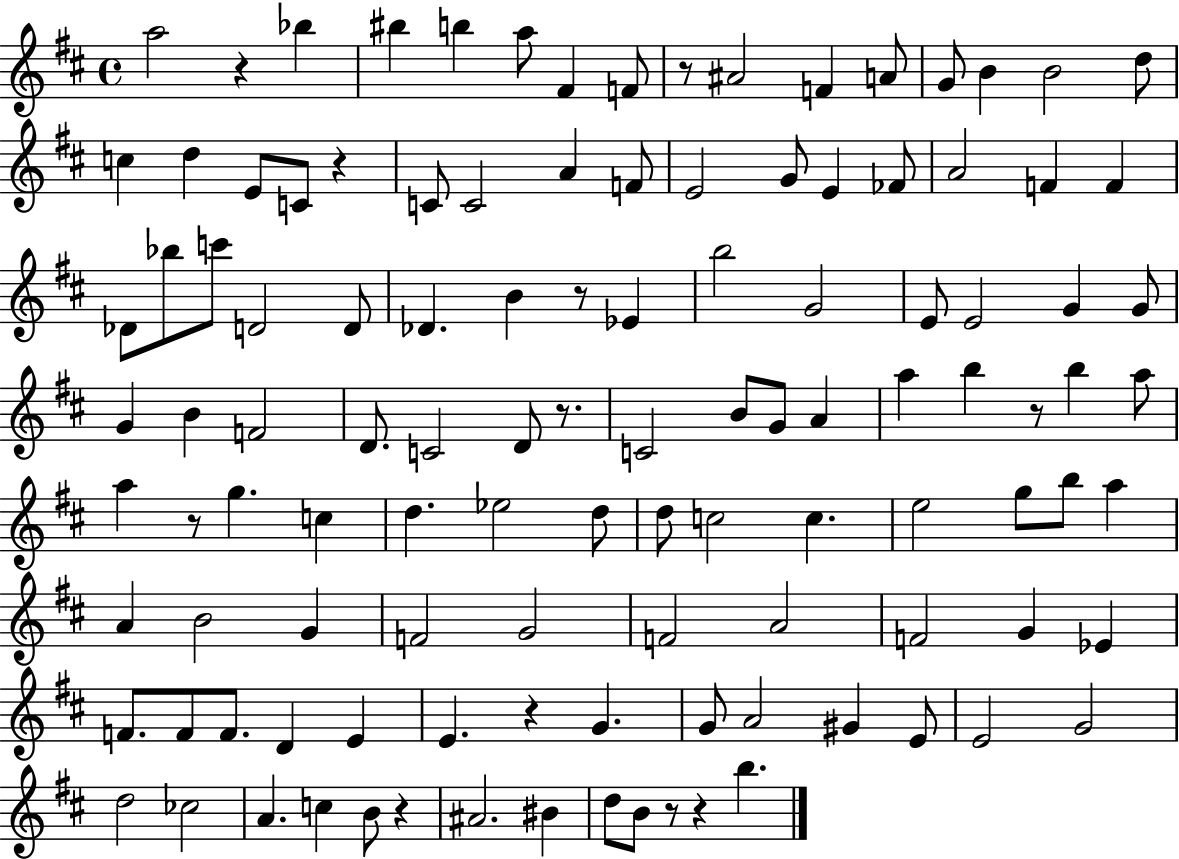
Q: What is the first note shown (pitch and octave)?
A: A5